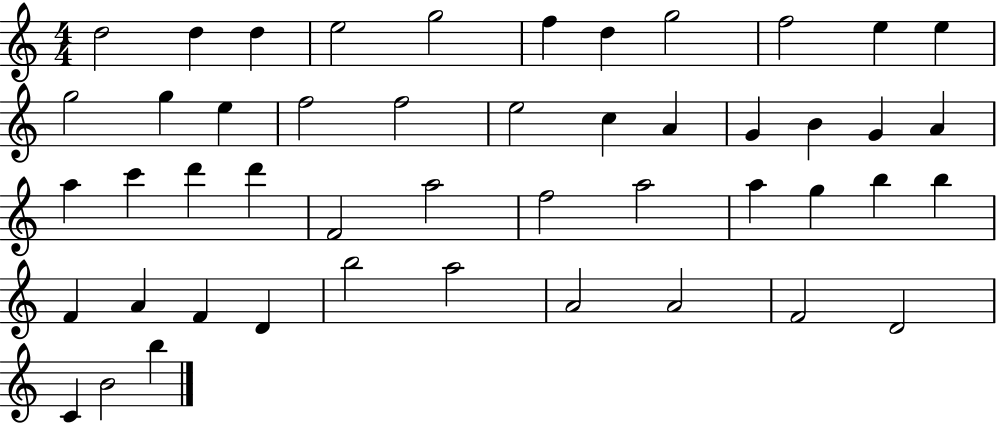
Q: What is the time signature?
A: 4/4